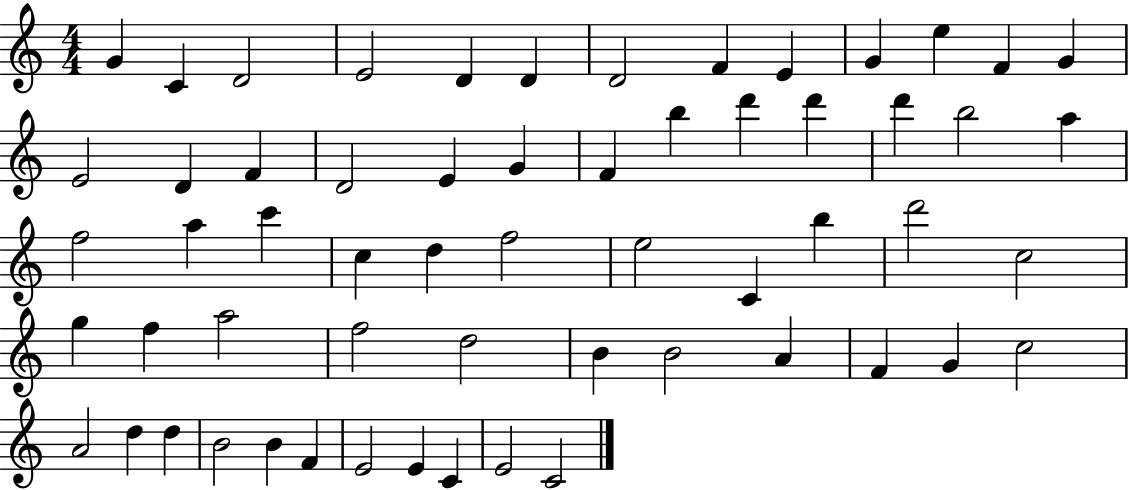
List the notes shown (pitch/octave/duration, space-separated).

G4/q C4/q D4/h E4/h D4/q D4/q D4/h F4/q E4/q G4/q E5/q F4/q G4/q E4/h D4/q F4/q D4/h E4/q G4/q F4/q B5/q D6/q D6/q D6/q B5/h A5/q F5/h A5/q C6/q C5/q D5/q F5/h E5/h C4/q B5/q D6/h C5/h G5/q F5/q A5/h F5/h D5/h B4/q B4/h A4/q F4/q G4/q C5/h A4/h D5/q D5/q B4/h B4/q F4/q E4/h E4/q C4/q E4/h C4/h